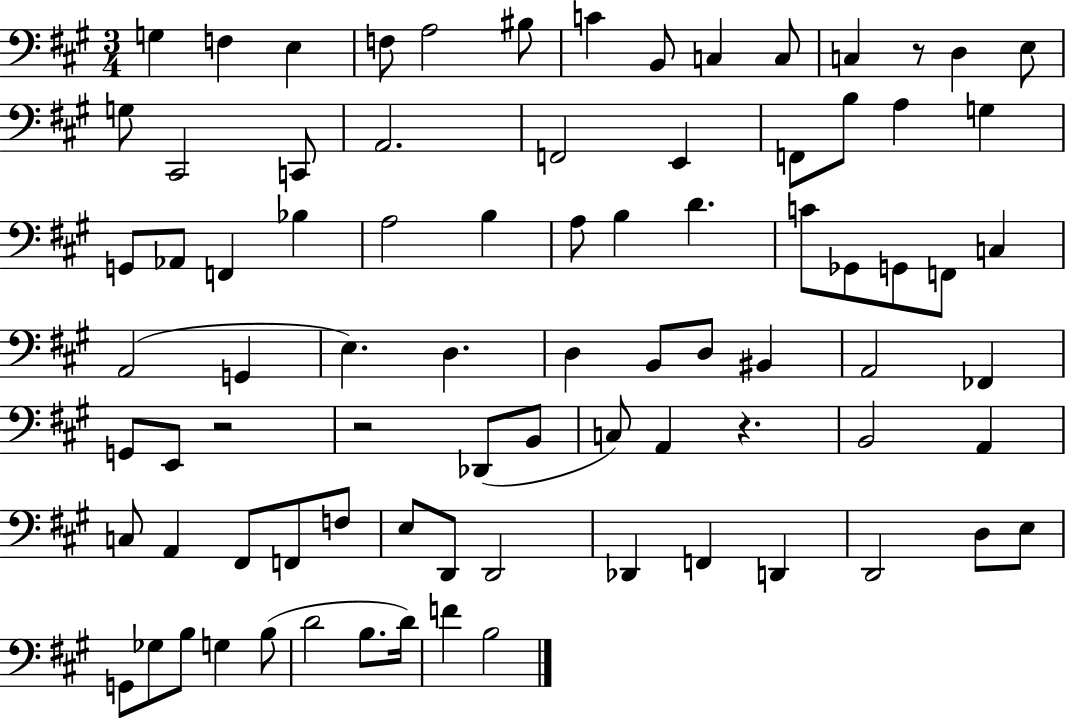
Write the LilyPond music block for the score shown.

{
  \clef bass
  \numericTimeSignature
  \time 3/4
  \key a \major
  g4 f4 e4 | f8 a2 bis8 | c'4 b,8 c4 c8 | c4 r8 d4 e8 | \break g8 cis,2 c,8 | a,2. | f,2 e,4 | f,8 b8 a4 g4 | \break g,8 aes,8 f,4 bes4 | a2 b4 | a8 b4 d'4. | c'8 ges,8 g,8 f,8 c4 | \break a,2( g,4 | e4.) d4. | d4 b,8 d8 bis,4 | a,2 fes,4 | \break g,8 e,8 r2 | r2 des,8( b,8 | c8) a,4 r4. | b,2 a,4 | \break c8 a,4 fis,8 f,8 f8 | e8 d,8 d,2 | des,4 f,4 d,4 | d,2 d8 e8 | \break g,8 ges8 b8 g4 b8( | d'2 b8. d'16) | f'4 b2 | \bar "|."
}